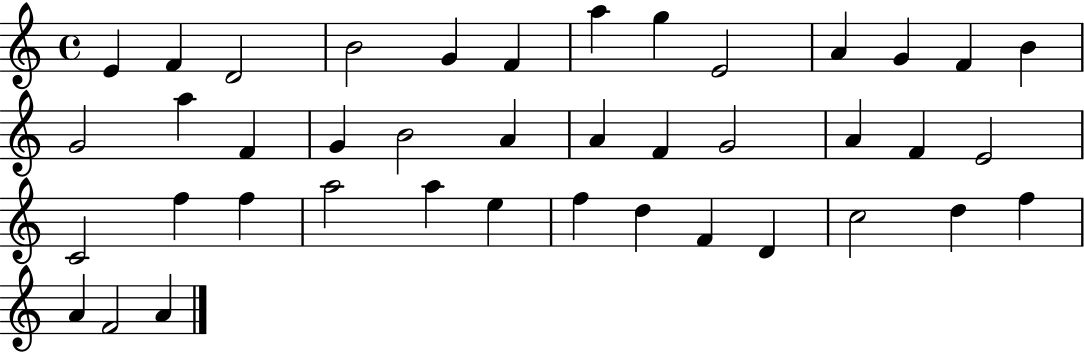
{
  \clef treble
  \time 4/4
  \defaultTimeSignature
  \key c \major
  e'4 f'4 d'2 | b'2 g'4 f'4 | a''4 g''4 e'2 | a'4 g'4 f'4 b'4 | \break g'2 a''4 f'4 | g'4 b'2 a'4 | a'4 f'4 g'2 | a'4 f'4 e'2 | \break c'2 f''4 f''4 | a''2 a''4 e''4 | f''4 d''4 f'4 d'4 | c''2 d''4 f''4 | \break a'4 f'2 a'4 | \bar "|."
}